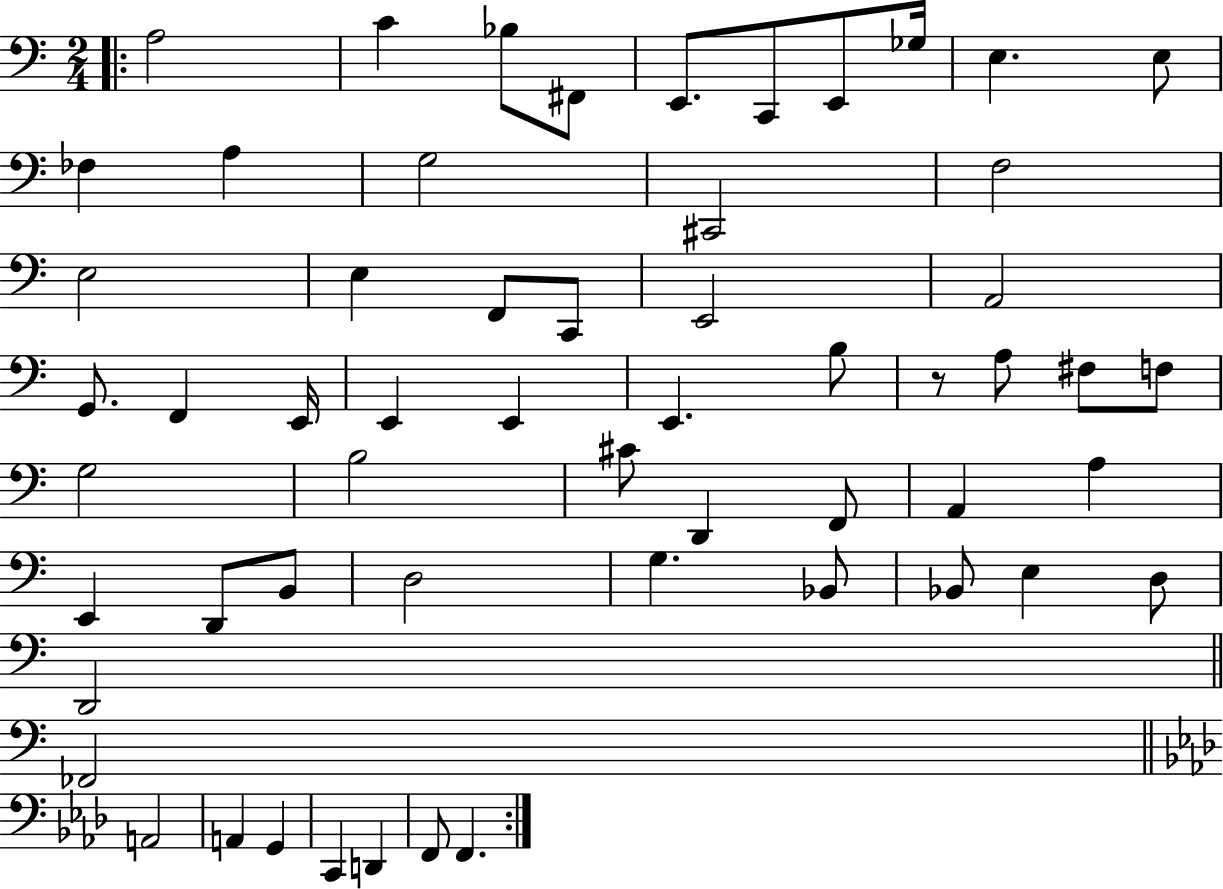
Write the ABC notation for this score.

X:1
T:
M:2/4
L:1/8
K:C clef=bass
|: A,4 | C2 _B, ^F,, | E,,3/2 C,, E,, _G,/2 | E,3 E, |
_F,2 A,2 | G,4 | ^C,,4 | F,4 |
E,4 | E,2 F,, C,, | E,,4 | A,,4 |
G,,3/2 F,,2 E,,/2 | E,,2 E,,2 | E,,3 B, | z A, ^F, =F, |
G,4 | B,4 | ^C D,,2 F,, | A,,2 A,2 |
E,,2 D,, B,, | D,4 | G,3 _B,, | _B,, E,2 D, |
D,,4 ||
K:C clef=bass
_F,,4 ||
K:Fm clef=bass
=A,,4 | =A,,2 G,,2 | C,,2 =D,,2 | F,, F,,3 :|